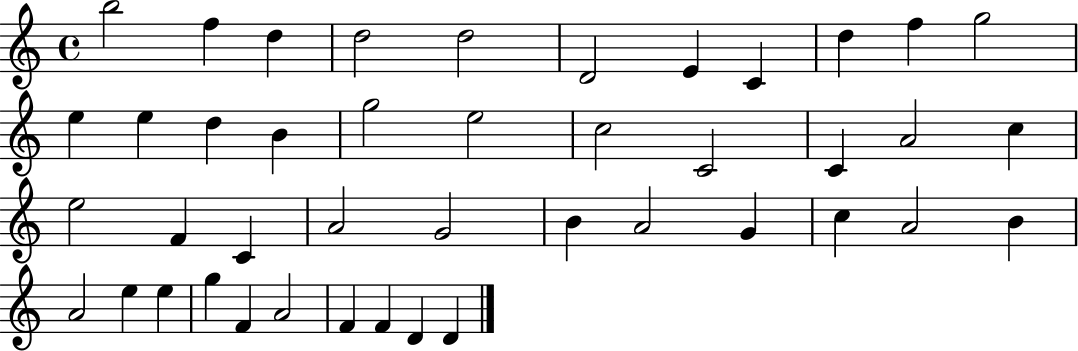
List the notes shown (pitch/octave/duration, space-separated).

B5/h F5/q D5/q D5/h D5/h D4/h E4/q C4/q D5/q F5/q G5/h E5/q E5/q D5/q B4/q G5/h E5/h C5/h C4/h C4/q A4/h C5/q E5/h F4/q C4/q A4/h G4/h B4/q A4/h G4/q C5/q A4/h B4/q A4/h E5/q E5/q G5/q F4/q A4/h F4/q F4/q D4/q D4/q